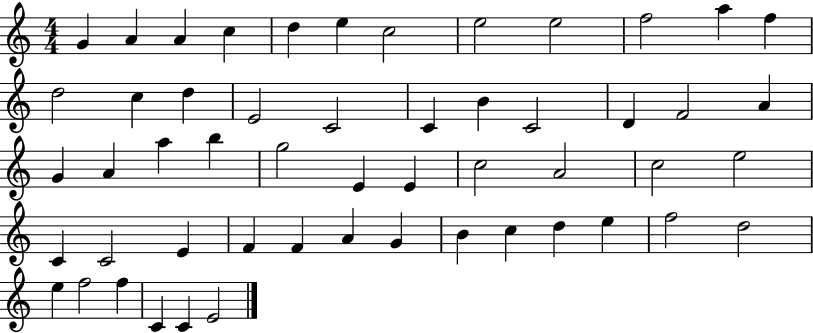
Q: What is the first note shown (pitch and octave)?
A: G4